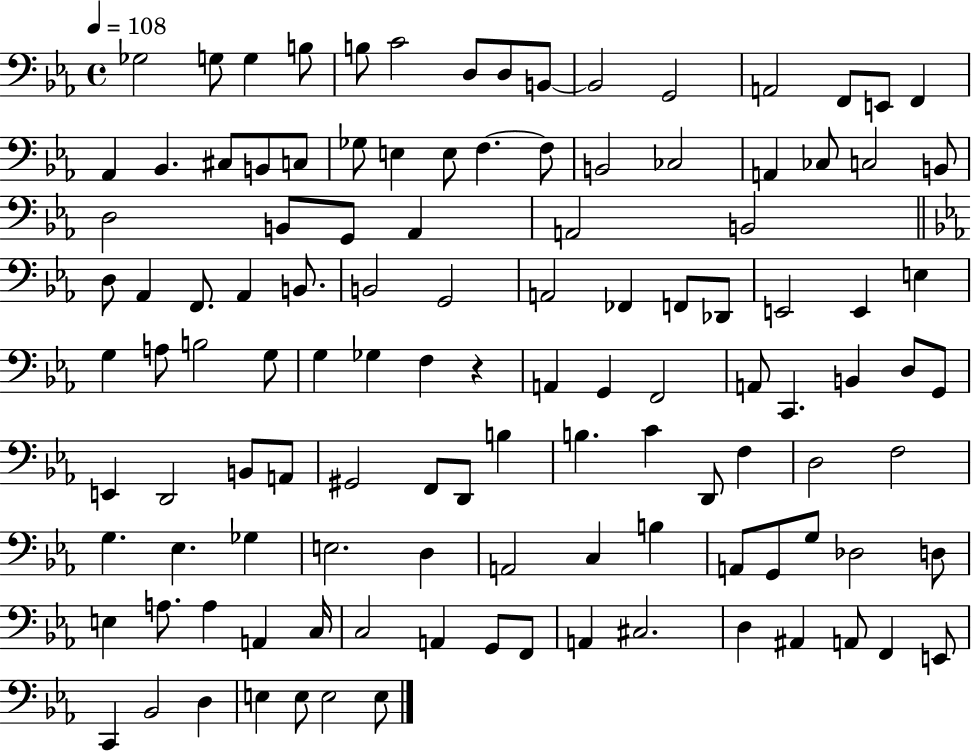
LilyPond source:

{
  \clef bass
  \time 4/4
  \defaultTimeSignature
  \key ees \major
  \tempo 4 = 108
  ges2 g8 g4 b8 | b8 c'2 d8 d8 b,8~ | b,2 g,2 | a,2 f,8 e,8 f,4 | \break aes,4 bes,4. cis8 b,8 c8 | ges8 e4 e8 f4.~ f8 | b,2 ces2 | a,4 ces8 c2 b,8 | \break d2 b,8 g,8 aes,4 | a,2 b,2 | \bar "||" \break \key ees \major d8 aes,4 f,8. aes,4 b,8. | b,2 g,2 | a,2 fes,4 f,8 des,8 | e,2 e,4 e4 | \break g4 a8 b2 g8 | g4 ges4 f4 r4 | a,4 g,4 f,2 | a,8 c,4. b,4 d8 g,8 | \break e,4 d,2 b,8 a,8 | gis,2 f,8 d,8 b4 | b4. c'4 d,8 f4 | d2 f2 | \break g4. ees4. ges4 | e2. d4 | a,2 c4 b4 | a,8 g,8 g8 des2 d8 | \break e4 a8. a4 a,4 c16 | c2 a,4 g,8 f,8 | a,4 cis2. | d4 ais,4 a,8 f,4 e,8 | \break c,4 bes,2 d4 | e4 e8 e2 e8 | \bar "|."
}